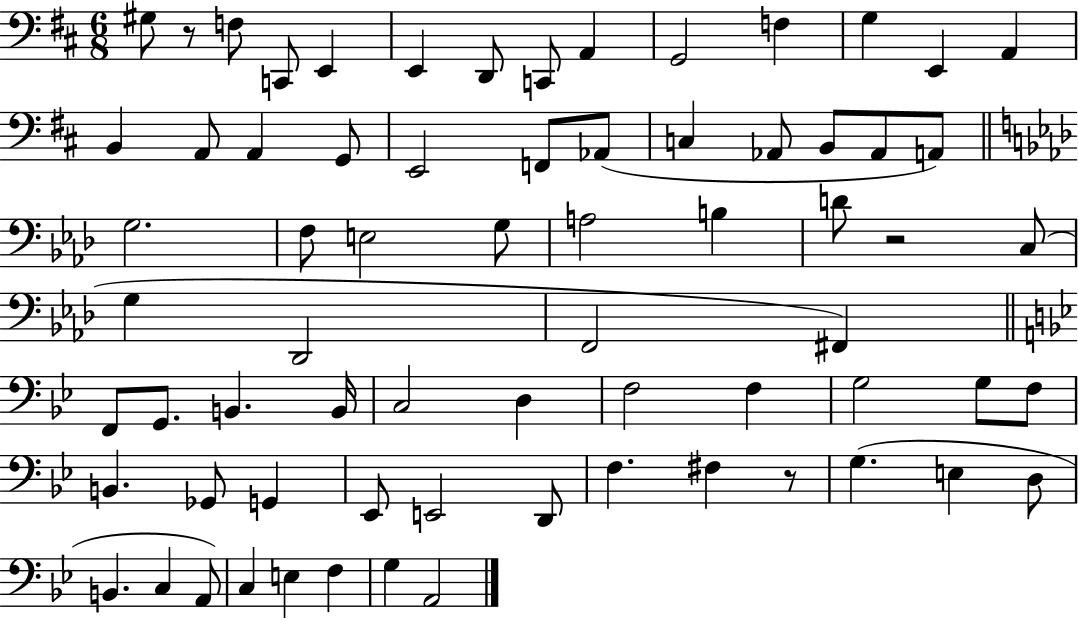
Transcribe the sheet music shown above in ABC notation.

X:1
T:
M:6/8
L:1/8
K:D clef=bass
^G, z =F, =C,, E,,2 | E,,2 D,, =C,, A,,2 | G,,4 =F,2 | G,2 E,,2 A,,2 |
B,,2 A,, A,,2 G,, | E,,4 =F,, (_A,, | =C,2 _A,, B,, _A,, =A,,) ||
K:Fm clef=bass
G,6 | F, =E,4 G, | =A,4 =B,2 | =D z4 (C, |
G,2 D,,4 | F,,4 ^F,,2) ||
K:Bb clef=bass
F,, G,,3/2 =B,,3 =B,,/2 | C,4 D,2 | F,4 F,2 | G,4 G, F, |
=B,,3 _G,, =G,,2 | E,, =E,,4 D,, | F,3 ^F,2 z | (G,3 =E,2 D, |
=B,,3 C,2 A,,) | C,2 =E,2 F,2 | G,2 A,,4 |]